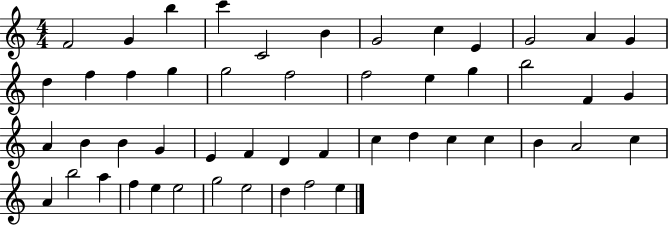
X:1
T:
M:4/4
L:1/8
K:C
F4 G2 b2 | c'2 C4 B2 | G4 c2 E2 | G4 A2 G2 |
d2 f2 f2 g2 | g4 f4 | f4 e2 g2 | b4 F2 G2 |
A2 B2 B2 G2 | E2 F2 D2 F2 | c2 d2 c2 c2 | B2 A4 c2 |
A2 b4 a2 | f2 e2 e4 | g4 e4 | d2 f4 e2 |]